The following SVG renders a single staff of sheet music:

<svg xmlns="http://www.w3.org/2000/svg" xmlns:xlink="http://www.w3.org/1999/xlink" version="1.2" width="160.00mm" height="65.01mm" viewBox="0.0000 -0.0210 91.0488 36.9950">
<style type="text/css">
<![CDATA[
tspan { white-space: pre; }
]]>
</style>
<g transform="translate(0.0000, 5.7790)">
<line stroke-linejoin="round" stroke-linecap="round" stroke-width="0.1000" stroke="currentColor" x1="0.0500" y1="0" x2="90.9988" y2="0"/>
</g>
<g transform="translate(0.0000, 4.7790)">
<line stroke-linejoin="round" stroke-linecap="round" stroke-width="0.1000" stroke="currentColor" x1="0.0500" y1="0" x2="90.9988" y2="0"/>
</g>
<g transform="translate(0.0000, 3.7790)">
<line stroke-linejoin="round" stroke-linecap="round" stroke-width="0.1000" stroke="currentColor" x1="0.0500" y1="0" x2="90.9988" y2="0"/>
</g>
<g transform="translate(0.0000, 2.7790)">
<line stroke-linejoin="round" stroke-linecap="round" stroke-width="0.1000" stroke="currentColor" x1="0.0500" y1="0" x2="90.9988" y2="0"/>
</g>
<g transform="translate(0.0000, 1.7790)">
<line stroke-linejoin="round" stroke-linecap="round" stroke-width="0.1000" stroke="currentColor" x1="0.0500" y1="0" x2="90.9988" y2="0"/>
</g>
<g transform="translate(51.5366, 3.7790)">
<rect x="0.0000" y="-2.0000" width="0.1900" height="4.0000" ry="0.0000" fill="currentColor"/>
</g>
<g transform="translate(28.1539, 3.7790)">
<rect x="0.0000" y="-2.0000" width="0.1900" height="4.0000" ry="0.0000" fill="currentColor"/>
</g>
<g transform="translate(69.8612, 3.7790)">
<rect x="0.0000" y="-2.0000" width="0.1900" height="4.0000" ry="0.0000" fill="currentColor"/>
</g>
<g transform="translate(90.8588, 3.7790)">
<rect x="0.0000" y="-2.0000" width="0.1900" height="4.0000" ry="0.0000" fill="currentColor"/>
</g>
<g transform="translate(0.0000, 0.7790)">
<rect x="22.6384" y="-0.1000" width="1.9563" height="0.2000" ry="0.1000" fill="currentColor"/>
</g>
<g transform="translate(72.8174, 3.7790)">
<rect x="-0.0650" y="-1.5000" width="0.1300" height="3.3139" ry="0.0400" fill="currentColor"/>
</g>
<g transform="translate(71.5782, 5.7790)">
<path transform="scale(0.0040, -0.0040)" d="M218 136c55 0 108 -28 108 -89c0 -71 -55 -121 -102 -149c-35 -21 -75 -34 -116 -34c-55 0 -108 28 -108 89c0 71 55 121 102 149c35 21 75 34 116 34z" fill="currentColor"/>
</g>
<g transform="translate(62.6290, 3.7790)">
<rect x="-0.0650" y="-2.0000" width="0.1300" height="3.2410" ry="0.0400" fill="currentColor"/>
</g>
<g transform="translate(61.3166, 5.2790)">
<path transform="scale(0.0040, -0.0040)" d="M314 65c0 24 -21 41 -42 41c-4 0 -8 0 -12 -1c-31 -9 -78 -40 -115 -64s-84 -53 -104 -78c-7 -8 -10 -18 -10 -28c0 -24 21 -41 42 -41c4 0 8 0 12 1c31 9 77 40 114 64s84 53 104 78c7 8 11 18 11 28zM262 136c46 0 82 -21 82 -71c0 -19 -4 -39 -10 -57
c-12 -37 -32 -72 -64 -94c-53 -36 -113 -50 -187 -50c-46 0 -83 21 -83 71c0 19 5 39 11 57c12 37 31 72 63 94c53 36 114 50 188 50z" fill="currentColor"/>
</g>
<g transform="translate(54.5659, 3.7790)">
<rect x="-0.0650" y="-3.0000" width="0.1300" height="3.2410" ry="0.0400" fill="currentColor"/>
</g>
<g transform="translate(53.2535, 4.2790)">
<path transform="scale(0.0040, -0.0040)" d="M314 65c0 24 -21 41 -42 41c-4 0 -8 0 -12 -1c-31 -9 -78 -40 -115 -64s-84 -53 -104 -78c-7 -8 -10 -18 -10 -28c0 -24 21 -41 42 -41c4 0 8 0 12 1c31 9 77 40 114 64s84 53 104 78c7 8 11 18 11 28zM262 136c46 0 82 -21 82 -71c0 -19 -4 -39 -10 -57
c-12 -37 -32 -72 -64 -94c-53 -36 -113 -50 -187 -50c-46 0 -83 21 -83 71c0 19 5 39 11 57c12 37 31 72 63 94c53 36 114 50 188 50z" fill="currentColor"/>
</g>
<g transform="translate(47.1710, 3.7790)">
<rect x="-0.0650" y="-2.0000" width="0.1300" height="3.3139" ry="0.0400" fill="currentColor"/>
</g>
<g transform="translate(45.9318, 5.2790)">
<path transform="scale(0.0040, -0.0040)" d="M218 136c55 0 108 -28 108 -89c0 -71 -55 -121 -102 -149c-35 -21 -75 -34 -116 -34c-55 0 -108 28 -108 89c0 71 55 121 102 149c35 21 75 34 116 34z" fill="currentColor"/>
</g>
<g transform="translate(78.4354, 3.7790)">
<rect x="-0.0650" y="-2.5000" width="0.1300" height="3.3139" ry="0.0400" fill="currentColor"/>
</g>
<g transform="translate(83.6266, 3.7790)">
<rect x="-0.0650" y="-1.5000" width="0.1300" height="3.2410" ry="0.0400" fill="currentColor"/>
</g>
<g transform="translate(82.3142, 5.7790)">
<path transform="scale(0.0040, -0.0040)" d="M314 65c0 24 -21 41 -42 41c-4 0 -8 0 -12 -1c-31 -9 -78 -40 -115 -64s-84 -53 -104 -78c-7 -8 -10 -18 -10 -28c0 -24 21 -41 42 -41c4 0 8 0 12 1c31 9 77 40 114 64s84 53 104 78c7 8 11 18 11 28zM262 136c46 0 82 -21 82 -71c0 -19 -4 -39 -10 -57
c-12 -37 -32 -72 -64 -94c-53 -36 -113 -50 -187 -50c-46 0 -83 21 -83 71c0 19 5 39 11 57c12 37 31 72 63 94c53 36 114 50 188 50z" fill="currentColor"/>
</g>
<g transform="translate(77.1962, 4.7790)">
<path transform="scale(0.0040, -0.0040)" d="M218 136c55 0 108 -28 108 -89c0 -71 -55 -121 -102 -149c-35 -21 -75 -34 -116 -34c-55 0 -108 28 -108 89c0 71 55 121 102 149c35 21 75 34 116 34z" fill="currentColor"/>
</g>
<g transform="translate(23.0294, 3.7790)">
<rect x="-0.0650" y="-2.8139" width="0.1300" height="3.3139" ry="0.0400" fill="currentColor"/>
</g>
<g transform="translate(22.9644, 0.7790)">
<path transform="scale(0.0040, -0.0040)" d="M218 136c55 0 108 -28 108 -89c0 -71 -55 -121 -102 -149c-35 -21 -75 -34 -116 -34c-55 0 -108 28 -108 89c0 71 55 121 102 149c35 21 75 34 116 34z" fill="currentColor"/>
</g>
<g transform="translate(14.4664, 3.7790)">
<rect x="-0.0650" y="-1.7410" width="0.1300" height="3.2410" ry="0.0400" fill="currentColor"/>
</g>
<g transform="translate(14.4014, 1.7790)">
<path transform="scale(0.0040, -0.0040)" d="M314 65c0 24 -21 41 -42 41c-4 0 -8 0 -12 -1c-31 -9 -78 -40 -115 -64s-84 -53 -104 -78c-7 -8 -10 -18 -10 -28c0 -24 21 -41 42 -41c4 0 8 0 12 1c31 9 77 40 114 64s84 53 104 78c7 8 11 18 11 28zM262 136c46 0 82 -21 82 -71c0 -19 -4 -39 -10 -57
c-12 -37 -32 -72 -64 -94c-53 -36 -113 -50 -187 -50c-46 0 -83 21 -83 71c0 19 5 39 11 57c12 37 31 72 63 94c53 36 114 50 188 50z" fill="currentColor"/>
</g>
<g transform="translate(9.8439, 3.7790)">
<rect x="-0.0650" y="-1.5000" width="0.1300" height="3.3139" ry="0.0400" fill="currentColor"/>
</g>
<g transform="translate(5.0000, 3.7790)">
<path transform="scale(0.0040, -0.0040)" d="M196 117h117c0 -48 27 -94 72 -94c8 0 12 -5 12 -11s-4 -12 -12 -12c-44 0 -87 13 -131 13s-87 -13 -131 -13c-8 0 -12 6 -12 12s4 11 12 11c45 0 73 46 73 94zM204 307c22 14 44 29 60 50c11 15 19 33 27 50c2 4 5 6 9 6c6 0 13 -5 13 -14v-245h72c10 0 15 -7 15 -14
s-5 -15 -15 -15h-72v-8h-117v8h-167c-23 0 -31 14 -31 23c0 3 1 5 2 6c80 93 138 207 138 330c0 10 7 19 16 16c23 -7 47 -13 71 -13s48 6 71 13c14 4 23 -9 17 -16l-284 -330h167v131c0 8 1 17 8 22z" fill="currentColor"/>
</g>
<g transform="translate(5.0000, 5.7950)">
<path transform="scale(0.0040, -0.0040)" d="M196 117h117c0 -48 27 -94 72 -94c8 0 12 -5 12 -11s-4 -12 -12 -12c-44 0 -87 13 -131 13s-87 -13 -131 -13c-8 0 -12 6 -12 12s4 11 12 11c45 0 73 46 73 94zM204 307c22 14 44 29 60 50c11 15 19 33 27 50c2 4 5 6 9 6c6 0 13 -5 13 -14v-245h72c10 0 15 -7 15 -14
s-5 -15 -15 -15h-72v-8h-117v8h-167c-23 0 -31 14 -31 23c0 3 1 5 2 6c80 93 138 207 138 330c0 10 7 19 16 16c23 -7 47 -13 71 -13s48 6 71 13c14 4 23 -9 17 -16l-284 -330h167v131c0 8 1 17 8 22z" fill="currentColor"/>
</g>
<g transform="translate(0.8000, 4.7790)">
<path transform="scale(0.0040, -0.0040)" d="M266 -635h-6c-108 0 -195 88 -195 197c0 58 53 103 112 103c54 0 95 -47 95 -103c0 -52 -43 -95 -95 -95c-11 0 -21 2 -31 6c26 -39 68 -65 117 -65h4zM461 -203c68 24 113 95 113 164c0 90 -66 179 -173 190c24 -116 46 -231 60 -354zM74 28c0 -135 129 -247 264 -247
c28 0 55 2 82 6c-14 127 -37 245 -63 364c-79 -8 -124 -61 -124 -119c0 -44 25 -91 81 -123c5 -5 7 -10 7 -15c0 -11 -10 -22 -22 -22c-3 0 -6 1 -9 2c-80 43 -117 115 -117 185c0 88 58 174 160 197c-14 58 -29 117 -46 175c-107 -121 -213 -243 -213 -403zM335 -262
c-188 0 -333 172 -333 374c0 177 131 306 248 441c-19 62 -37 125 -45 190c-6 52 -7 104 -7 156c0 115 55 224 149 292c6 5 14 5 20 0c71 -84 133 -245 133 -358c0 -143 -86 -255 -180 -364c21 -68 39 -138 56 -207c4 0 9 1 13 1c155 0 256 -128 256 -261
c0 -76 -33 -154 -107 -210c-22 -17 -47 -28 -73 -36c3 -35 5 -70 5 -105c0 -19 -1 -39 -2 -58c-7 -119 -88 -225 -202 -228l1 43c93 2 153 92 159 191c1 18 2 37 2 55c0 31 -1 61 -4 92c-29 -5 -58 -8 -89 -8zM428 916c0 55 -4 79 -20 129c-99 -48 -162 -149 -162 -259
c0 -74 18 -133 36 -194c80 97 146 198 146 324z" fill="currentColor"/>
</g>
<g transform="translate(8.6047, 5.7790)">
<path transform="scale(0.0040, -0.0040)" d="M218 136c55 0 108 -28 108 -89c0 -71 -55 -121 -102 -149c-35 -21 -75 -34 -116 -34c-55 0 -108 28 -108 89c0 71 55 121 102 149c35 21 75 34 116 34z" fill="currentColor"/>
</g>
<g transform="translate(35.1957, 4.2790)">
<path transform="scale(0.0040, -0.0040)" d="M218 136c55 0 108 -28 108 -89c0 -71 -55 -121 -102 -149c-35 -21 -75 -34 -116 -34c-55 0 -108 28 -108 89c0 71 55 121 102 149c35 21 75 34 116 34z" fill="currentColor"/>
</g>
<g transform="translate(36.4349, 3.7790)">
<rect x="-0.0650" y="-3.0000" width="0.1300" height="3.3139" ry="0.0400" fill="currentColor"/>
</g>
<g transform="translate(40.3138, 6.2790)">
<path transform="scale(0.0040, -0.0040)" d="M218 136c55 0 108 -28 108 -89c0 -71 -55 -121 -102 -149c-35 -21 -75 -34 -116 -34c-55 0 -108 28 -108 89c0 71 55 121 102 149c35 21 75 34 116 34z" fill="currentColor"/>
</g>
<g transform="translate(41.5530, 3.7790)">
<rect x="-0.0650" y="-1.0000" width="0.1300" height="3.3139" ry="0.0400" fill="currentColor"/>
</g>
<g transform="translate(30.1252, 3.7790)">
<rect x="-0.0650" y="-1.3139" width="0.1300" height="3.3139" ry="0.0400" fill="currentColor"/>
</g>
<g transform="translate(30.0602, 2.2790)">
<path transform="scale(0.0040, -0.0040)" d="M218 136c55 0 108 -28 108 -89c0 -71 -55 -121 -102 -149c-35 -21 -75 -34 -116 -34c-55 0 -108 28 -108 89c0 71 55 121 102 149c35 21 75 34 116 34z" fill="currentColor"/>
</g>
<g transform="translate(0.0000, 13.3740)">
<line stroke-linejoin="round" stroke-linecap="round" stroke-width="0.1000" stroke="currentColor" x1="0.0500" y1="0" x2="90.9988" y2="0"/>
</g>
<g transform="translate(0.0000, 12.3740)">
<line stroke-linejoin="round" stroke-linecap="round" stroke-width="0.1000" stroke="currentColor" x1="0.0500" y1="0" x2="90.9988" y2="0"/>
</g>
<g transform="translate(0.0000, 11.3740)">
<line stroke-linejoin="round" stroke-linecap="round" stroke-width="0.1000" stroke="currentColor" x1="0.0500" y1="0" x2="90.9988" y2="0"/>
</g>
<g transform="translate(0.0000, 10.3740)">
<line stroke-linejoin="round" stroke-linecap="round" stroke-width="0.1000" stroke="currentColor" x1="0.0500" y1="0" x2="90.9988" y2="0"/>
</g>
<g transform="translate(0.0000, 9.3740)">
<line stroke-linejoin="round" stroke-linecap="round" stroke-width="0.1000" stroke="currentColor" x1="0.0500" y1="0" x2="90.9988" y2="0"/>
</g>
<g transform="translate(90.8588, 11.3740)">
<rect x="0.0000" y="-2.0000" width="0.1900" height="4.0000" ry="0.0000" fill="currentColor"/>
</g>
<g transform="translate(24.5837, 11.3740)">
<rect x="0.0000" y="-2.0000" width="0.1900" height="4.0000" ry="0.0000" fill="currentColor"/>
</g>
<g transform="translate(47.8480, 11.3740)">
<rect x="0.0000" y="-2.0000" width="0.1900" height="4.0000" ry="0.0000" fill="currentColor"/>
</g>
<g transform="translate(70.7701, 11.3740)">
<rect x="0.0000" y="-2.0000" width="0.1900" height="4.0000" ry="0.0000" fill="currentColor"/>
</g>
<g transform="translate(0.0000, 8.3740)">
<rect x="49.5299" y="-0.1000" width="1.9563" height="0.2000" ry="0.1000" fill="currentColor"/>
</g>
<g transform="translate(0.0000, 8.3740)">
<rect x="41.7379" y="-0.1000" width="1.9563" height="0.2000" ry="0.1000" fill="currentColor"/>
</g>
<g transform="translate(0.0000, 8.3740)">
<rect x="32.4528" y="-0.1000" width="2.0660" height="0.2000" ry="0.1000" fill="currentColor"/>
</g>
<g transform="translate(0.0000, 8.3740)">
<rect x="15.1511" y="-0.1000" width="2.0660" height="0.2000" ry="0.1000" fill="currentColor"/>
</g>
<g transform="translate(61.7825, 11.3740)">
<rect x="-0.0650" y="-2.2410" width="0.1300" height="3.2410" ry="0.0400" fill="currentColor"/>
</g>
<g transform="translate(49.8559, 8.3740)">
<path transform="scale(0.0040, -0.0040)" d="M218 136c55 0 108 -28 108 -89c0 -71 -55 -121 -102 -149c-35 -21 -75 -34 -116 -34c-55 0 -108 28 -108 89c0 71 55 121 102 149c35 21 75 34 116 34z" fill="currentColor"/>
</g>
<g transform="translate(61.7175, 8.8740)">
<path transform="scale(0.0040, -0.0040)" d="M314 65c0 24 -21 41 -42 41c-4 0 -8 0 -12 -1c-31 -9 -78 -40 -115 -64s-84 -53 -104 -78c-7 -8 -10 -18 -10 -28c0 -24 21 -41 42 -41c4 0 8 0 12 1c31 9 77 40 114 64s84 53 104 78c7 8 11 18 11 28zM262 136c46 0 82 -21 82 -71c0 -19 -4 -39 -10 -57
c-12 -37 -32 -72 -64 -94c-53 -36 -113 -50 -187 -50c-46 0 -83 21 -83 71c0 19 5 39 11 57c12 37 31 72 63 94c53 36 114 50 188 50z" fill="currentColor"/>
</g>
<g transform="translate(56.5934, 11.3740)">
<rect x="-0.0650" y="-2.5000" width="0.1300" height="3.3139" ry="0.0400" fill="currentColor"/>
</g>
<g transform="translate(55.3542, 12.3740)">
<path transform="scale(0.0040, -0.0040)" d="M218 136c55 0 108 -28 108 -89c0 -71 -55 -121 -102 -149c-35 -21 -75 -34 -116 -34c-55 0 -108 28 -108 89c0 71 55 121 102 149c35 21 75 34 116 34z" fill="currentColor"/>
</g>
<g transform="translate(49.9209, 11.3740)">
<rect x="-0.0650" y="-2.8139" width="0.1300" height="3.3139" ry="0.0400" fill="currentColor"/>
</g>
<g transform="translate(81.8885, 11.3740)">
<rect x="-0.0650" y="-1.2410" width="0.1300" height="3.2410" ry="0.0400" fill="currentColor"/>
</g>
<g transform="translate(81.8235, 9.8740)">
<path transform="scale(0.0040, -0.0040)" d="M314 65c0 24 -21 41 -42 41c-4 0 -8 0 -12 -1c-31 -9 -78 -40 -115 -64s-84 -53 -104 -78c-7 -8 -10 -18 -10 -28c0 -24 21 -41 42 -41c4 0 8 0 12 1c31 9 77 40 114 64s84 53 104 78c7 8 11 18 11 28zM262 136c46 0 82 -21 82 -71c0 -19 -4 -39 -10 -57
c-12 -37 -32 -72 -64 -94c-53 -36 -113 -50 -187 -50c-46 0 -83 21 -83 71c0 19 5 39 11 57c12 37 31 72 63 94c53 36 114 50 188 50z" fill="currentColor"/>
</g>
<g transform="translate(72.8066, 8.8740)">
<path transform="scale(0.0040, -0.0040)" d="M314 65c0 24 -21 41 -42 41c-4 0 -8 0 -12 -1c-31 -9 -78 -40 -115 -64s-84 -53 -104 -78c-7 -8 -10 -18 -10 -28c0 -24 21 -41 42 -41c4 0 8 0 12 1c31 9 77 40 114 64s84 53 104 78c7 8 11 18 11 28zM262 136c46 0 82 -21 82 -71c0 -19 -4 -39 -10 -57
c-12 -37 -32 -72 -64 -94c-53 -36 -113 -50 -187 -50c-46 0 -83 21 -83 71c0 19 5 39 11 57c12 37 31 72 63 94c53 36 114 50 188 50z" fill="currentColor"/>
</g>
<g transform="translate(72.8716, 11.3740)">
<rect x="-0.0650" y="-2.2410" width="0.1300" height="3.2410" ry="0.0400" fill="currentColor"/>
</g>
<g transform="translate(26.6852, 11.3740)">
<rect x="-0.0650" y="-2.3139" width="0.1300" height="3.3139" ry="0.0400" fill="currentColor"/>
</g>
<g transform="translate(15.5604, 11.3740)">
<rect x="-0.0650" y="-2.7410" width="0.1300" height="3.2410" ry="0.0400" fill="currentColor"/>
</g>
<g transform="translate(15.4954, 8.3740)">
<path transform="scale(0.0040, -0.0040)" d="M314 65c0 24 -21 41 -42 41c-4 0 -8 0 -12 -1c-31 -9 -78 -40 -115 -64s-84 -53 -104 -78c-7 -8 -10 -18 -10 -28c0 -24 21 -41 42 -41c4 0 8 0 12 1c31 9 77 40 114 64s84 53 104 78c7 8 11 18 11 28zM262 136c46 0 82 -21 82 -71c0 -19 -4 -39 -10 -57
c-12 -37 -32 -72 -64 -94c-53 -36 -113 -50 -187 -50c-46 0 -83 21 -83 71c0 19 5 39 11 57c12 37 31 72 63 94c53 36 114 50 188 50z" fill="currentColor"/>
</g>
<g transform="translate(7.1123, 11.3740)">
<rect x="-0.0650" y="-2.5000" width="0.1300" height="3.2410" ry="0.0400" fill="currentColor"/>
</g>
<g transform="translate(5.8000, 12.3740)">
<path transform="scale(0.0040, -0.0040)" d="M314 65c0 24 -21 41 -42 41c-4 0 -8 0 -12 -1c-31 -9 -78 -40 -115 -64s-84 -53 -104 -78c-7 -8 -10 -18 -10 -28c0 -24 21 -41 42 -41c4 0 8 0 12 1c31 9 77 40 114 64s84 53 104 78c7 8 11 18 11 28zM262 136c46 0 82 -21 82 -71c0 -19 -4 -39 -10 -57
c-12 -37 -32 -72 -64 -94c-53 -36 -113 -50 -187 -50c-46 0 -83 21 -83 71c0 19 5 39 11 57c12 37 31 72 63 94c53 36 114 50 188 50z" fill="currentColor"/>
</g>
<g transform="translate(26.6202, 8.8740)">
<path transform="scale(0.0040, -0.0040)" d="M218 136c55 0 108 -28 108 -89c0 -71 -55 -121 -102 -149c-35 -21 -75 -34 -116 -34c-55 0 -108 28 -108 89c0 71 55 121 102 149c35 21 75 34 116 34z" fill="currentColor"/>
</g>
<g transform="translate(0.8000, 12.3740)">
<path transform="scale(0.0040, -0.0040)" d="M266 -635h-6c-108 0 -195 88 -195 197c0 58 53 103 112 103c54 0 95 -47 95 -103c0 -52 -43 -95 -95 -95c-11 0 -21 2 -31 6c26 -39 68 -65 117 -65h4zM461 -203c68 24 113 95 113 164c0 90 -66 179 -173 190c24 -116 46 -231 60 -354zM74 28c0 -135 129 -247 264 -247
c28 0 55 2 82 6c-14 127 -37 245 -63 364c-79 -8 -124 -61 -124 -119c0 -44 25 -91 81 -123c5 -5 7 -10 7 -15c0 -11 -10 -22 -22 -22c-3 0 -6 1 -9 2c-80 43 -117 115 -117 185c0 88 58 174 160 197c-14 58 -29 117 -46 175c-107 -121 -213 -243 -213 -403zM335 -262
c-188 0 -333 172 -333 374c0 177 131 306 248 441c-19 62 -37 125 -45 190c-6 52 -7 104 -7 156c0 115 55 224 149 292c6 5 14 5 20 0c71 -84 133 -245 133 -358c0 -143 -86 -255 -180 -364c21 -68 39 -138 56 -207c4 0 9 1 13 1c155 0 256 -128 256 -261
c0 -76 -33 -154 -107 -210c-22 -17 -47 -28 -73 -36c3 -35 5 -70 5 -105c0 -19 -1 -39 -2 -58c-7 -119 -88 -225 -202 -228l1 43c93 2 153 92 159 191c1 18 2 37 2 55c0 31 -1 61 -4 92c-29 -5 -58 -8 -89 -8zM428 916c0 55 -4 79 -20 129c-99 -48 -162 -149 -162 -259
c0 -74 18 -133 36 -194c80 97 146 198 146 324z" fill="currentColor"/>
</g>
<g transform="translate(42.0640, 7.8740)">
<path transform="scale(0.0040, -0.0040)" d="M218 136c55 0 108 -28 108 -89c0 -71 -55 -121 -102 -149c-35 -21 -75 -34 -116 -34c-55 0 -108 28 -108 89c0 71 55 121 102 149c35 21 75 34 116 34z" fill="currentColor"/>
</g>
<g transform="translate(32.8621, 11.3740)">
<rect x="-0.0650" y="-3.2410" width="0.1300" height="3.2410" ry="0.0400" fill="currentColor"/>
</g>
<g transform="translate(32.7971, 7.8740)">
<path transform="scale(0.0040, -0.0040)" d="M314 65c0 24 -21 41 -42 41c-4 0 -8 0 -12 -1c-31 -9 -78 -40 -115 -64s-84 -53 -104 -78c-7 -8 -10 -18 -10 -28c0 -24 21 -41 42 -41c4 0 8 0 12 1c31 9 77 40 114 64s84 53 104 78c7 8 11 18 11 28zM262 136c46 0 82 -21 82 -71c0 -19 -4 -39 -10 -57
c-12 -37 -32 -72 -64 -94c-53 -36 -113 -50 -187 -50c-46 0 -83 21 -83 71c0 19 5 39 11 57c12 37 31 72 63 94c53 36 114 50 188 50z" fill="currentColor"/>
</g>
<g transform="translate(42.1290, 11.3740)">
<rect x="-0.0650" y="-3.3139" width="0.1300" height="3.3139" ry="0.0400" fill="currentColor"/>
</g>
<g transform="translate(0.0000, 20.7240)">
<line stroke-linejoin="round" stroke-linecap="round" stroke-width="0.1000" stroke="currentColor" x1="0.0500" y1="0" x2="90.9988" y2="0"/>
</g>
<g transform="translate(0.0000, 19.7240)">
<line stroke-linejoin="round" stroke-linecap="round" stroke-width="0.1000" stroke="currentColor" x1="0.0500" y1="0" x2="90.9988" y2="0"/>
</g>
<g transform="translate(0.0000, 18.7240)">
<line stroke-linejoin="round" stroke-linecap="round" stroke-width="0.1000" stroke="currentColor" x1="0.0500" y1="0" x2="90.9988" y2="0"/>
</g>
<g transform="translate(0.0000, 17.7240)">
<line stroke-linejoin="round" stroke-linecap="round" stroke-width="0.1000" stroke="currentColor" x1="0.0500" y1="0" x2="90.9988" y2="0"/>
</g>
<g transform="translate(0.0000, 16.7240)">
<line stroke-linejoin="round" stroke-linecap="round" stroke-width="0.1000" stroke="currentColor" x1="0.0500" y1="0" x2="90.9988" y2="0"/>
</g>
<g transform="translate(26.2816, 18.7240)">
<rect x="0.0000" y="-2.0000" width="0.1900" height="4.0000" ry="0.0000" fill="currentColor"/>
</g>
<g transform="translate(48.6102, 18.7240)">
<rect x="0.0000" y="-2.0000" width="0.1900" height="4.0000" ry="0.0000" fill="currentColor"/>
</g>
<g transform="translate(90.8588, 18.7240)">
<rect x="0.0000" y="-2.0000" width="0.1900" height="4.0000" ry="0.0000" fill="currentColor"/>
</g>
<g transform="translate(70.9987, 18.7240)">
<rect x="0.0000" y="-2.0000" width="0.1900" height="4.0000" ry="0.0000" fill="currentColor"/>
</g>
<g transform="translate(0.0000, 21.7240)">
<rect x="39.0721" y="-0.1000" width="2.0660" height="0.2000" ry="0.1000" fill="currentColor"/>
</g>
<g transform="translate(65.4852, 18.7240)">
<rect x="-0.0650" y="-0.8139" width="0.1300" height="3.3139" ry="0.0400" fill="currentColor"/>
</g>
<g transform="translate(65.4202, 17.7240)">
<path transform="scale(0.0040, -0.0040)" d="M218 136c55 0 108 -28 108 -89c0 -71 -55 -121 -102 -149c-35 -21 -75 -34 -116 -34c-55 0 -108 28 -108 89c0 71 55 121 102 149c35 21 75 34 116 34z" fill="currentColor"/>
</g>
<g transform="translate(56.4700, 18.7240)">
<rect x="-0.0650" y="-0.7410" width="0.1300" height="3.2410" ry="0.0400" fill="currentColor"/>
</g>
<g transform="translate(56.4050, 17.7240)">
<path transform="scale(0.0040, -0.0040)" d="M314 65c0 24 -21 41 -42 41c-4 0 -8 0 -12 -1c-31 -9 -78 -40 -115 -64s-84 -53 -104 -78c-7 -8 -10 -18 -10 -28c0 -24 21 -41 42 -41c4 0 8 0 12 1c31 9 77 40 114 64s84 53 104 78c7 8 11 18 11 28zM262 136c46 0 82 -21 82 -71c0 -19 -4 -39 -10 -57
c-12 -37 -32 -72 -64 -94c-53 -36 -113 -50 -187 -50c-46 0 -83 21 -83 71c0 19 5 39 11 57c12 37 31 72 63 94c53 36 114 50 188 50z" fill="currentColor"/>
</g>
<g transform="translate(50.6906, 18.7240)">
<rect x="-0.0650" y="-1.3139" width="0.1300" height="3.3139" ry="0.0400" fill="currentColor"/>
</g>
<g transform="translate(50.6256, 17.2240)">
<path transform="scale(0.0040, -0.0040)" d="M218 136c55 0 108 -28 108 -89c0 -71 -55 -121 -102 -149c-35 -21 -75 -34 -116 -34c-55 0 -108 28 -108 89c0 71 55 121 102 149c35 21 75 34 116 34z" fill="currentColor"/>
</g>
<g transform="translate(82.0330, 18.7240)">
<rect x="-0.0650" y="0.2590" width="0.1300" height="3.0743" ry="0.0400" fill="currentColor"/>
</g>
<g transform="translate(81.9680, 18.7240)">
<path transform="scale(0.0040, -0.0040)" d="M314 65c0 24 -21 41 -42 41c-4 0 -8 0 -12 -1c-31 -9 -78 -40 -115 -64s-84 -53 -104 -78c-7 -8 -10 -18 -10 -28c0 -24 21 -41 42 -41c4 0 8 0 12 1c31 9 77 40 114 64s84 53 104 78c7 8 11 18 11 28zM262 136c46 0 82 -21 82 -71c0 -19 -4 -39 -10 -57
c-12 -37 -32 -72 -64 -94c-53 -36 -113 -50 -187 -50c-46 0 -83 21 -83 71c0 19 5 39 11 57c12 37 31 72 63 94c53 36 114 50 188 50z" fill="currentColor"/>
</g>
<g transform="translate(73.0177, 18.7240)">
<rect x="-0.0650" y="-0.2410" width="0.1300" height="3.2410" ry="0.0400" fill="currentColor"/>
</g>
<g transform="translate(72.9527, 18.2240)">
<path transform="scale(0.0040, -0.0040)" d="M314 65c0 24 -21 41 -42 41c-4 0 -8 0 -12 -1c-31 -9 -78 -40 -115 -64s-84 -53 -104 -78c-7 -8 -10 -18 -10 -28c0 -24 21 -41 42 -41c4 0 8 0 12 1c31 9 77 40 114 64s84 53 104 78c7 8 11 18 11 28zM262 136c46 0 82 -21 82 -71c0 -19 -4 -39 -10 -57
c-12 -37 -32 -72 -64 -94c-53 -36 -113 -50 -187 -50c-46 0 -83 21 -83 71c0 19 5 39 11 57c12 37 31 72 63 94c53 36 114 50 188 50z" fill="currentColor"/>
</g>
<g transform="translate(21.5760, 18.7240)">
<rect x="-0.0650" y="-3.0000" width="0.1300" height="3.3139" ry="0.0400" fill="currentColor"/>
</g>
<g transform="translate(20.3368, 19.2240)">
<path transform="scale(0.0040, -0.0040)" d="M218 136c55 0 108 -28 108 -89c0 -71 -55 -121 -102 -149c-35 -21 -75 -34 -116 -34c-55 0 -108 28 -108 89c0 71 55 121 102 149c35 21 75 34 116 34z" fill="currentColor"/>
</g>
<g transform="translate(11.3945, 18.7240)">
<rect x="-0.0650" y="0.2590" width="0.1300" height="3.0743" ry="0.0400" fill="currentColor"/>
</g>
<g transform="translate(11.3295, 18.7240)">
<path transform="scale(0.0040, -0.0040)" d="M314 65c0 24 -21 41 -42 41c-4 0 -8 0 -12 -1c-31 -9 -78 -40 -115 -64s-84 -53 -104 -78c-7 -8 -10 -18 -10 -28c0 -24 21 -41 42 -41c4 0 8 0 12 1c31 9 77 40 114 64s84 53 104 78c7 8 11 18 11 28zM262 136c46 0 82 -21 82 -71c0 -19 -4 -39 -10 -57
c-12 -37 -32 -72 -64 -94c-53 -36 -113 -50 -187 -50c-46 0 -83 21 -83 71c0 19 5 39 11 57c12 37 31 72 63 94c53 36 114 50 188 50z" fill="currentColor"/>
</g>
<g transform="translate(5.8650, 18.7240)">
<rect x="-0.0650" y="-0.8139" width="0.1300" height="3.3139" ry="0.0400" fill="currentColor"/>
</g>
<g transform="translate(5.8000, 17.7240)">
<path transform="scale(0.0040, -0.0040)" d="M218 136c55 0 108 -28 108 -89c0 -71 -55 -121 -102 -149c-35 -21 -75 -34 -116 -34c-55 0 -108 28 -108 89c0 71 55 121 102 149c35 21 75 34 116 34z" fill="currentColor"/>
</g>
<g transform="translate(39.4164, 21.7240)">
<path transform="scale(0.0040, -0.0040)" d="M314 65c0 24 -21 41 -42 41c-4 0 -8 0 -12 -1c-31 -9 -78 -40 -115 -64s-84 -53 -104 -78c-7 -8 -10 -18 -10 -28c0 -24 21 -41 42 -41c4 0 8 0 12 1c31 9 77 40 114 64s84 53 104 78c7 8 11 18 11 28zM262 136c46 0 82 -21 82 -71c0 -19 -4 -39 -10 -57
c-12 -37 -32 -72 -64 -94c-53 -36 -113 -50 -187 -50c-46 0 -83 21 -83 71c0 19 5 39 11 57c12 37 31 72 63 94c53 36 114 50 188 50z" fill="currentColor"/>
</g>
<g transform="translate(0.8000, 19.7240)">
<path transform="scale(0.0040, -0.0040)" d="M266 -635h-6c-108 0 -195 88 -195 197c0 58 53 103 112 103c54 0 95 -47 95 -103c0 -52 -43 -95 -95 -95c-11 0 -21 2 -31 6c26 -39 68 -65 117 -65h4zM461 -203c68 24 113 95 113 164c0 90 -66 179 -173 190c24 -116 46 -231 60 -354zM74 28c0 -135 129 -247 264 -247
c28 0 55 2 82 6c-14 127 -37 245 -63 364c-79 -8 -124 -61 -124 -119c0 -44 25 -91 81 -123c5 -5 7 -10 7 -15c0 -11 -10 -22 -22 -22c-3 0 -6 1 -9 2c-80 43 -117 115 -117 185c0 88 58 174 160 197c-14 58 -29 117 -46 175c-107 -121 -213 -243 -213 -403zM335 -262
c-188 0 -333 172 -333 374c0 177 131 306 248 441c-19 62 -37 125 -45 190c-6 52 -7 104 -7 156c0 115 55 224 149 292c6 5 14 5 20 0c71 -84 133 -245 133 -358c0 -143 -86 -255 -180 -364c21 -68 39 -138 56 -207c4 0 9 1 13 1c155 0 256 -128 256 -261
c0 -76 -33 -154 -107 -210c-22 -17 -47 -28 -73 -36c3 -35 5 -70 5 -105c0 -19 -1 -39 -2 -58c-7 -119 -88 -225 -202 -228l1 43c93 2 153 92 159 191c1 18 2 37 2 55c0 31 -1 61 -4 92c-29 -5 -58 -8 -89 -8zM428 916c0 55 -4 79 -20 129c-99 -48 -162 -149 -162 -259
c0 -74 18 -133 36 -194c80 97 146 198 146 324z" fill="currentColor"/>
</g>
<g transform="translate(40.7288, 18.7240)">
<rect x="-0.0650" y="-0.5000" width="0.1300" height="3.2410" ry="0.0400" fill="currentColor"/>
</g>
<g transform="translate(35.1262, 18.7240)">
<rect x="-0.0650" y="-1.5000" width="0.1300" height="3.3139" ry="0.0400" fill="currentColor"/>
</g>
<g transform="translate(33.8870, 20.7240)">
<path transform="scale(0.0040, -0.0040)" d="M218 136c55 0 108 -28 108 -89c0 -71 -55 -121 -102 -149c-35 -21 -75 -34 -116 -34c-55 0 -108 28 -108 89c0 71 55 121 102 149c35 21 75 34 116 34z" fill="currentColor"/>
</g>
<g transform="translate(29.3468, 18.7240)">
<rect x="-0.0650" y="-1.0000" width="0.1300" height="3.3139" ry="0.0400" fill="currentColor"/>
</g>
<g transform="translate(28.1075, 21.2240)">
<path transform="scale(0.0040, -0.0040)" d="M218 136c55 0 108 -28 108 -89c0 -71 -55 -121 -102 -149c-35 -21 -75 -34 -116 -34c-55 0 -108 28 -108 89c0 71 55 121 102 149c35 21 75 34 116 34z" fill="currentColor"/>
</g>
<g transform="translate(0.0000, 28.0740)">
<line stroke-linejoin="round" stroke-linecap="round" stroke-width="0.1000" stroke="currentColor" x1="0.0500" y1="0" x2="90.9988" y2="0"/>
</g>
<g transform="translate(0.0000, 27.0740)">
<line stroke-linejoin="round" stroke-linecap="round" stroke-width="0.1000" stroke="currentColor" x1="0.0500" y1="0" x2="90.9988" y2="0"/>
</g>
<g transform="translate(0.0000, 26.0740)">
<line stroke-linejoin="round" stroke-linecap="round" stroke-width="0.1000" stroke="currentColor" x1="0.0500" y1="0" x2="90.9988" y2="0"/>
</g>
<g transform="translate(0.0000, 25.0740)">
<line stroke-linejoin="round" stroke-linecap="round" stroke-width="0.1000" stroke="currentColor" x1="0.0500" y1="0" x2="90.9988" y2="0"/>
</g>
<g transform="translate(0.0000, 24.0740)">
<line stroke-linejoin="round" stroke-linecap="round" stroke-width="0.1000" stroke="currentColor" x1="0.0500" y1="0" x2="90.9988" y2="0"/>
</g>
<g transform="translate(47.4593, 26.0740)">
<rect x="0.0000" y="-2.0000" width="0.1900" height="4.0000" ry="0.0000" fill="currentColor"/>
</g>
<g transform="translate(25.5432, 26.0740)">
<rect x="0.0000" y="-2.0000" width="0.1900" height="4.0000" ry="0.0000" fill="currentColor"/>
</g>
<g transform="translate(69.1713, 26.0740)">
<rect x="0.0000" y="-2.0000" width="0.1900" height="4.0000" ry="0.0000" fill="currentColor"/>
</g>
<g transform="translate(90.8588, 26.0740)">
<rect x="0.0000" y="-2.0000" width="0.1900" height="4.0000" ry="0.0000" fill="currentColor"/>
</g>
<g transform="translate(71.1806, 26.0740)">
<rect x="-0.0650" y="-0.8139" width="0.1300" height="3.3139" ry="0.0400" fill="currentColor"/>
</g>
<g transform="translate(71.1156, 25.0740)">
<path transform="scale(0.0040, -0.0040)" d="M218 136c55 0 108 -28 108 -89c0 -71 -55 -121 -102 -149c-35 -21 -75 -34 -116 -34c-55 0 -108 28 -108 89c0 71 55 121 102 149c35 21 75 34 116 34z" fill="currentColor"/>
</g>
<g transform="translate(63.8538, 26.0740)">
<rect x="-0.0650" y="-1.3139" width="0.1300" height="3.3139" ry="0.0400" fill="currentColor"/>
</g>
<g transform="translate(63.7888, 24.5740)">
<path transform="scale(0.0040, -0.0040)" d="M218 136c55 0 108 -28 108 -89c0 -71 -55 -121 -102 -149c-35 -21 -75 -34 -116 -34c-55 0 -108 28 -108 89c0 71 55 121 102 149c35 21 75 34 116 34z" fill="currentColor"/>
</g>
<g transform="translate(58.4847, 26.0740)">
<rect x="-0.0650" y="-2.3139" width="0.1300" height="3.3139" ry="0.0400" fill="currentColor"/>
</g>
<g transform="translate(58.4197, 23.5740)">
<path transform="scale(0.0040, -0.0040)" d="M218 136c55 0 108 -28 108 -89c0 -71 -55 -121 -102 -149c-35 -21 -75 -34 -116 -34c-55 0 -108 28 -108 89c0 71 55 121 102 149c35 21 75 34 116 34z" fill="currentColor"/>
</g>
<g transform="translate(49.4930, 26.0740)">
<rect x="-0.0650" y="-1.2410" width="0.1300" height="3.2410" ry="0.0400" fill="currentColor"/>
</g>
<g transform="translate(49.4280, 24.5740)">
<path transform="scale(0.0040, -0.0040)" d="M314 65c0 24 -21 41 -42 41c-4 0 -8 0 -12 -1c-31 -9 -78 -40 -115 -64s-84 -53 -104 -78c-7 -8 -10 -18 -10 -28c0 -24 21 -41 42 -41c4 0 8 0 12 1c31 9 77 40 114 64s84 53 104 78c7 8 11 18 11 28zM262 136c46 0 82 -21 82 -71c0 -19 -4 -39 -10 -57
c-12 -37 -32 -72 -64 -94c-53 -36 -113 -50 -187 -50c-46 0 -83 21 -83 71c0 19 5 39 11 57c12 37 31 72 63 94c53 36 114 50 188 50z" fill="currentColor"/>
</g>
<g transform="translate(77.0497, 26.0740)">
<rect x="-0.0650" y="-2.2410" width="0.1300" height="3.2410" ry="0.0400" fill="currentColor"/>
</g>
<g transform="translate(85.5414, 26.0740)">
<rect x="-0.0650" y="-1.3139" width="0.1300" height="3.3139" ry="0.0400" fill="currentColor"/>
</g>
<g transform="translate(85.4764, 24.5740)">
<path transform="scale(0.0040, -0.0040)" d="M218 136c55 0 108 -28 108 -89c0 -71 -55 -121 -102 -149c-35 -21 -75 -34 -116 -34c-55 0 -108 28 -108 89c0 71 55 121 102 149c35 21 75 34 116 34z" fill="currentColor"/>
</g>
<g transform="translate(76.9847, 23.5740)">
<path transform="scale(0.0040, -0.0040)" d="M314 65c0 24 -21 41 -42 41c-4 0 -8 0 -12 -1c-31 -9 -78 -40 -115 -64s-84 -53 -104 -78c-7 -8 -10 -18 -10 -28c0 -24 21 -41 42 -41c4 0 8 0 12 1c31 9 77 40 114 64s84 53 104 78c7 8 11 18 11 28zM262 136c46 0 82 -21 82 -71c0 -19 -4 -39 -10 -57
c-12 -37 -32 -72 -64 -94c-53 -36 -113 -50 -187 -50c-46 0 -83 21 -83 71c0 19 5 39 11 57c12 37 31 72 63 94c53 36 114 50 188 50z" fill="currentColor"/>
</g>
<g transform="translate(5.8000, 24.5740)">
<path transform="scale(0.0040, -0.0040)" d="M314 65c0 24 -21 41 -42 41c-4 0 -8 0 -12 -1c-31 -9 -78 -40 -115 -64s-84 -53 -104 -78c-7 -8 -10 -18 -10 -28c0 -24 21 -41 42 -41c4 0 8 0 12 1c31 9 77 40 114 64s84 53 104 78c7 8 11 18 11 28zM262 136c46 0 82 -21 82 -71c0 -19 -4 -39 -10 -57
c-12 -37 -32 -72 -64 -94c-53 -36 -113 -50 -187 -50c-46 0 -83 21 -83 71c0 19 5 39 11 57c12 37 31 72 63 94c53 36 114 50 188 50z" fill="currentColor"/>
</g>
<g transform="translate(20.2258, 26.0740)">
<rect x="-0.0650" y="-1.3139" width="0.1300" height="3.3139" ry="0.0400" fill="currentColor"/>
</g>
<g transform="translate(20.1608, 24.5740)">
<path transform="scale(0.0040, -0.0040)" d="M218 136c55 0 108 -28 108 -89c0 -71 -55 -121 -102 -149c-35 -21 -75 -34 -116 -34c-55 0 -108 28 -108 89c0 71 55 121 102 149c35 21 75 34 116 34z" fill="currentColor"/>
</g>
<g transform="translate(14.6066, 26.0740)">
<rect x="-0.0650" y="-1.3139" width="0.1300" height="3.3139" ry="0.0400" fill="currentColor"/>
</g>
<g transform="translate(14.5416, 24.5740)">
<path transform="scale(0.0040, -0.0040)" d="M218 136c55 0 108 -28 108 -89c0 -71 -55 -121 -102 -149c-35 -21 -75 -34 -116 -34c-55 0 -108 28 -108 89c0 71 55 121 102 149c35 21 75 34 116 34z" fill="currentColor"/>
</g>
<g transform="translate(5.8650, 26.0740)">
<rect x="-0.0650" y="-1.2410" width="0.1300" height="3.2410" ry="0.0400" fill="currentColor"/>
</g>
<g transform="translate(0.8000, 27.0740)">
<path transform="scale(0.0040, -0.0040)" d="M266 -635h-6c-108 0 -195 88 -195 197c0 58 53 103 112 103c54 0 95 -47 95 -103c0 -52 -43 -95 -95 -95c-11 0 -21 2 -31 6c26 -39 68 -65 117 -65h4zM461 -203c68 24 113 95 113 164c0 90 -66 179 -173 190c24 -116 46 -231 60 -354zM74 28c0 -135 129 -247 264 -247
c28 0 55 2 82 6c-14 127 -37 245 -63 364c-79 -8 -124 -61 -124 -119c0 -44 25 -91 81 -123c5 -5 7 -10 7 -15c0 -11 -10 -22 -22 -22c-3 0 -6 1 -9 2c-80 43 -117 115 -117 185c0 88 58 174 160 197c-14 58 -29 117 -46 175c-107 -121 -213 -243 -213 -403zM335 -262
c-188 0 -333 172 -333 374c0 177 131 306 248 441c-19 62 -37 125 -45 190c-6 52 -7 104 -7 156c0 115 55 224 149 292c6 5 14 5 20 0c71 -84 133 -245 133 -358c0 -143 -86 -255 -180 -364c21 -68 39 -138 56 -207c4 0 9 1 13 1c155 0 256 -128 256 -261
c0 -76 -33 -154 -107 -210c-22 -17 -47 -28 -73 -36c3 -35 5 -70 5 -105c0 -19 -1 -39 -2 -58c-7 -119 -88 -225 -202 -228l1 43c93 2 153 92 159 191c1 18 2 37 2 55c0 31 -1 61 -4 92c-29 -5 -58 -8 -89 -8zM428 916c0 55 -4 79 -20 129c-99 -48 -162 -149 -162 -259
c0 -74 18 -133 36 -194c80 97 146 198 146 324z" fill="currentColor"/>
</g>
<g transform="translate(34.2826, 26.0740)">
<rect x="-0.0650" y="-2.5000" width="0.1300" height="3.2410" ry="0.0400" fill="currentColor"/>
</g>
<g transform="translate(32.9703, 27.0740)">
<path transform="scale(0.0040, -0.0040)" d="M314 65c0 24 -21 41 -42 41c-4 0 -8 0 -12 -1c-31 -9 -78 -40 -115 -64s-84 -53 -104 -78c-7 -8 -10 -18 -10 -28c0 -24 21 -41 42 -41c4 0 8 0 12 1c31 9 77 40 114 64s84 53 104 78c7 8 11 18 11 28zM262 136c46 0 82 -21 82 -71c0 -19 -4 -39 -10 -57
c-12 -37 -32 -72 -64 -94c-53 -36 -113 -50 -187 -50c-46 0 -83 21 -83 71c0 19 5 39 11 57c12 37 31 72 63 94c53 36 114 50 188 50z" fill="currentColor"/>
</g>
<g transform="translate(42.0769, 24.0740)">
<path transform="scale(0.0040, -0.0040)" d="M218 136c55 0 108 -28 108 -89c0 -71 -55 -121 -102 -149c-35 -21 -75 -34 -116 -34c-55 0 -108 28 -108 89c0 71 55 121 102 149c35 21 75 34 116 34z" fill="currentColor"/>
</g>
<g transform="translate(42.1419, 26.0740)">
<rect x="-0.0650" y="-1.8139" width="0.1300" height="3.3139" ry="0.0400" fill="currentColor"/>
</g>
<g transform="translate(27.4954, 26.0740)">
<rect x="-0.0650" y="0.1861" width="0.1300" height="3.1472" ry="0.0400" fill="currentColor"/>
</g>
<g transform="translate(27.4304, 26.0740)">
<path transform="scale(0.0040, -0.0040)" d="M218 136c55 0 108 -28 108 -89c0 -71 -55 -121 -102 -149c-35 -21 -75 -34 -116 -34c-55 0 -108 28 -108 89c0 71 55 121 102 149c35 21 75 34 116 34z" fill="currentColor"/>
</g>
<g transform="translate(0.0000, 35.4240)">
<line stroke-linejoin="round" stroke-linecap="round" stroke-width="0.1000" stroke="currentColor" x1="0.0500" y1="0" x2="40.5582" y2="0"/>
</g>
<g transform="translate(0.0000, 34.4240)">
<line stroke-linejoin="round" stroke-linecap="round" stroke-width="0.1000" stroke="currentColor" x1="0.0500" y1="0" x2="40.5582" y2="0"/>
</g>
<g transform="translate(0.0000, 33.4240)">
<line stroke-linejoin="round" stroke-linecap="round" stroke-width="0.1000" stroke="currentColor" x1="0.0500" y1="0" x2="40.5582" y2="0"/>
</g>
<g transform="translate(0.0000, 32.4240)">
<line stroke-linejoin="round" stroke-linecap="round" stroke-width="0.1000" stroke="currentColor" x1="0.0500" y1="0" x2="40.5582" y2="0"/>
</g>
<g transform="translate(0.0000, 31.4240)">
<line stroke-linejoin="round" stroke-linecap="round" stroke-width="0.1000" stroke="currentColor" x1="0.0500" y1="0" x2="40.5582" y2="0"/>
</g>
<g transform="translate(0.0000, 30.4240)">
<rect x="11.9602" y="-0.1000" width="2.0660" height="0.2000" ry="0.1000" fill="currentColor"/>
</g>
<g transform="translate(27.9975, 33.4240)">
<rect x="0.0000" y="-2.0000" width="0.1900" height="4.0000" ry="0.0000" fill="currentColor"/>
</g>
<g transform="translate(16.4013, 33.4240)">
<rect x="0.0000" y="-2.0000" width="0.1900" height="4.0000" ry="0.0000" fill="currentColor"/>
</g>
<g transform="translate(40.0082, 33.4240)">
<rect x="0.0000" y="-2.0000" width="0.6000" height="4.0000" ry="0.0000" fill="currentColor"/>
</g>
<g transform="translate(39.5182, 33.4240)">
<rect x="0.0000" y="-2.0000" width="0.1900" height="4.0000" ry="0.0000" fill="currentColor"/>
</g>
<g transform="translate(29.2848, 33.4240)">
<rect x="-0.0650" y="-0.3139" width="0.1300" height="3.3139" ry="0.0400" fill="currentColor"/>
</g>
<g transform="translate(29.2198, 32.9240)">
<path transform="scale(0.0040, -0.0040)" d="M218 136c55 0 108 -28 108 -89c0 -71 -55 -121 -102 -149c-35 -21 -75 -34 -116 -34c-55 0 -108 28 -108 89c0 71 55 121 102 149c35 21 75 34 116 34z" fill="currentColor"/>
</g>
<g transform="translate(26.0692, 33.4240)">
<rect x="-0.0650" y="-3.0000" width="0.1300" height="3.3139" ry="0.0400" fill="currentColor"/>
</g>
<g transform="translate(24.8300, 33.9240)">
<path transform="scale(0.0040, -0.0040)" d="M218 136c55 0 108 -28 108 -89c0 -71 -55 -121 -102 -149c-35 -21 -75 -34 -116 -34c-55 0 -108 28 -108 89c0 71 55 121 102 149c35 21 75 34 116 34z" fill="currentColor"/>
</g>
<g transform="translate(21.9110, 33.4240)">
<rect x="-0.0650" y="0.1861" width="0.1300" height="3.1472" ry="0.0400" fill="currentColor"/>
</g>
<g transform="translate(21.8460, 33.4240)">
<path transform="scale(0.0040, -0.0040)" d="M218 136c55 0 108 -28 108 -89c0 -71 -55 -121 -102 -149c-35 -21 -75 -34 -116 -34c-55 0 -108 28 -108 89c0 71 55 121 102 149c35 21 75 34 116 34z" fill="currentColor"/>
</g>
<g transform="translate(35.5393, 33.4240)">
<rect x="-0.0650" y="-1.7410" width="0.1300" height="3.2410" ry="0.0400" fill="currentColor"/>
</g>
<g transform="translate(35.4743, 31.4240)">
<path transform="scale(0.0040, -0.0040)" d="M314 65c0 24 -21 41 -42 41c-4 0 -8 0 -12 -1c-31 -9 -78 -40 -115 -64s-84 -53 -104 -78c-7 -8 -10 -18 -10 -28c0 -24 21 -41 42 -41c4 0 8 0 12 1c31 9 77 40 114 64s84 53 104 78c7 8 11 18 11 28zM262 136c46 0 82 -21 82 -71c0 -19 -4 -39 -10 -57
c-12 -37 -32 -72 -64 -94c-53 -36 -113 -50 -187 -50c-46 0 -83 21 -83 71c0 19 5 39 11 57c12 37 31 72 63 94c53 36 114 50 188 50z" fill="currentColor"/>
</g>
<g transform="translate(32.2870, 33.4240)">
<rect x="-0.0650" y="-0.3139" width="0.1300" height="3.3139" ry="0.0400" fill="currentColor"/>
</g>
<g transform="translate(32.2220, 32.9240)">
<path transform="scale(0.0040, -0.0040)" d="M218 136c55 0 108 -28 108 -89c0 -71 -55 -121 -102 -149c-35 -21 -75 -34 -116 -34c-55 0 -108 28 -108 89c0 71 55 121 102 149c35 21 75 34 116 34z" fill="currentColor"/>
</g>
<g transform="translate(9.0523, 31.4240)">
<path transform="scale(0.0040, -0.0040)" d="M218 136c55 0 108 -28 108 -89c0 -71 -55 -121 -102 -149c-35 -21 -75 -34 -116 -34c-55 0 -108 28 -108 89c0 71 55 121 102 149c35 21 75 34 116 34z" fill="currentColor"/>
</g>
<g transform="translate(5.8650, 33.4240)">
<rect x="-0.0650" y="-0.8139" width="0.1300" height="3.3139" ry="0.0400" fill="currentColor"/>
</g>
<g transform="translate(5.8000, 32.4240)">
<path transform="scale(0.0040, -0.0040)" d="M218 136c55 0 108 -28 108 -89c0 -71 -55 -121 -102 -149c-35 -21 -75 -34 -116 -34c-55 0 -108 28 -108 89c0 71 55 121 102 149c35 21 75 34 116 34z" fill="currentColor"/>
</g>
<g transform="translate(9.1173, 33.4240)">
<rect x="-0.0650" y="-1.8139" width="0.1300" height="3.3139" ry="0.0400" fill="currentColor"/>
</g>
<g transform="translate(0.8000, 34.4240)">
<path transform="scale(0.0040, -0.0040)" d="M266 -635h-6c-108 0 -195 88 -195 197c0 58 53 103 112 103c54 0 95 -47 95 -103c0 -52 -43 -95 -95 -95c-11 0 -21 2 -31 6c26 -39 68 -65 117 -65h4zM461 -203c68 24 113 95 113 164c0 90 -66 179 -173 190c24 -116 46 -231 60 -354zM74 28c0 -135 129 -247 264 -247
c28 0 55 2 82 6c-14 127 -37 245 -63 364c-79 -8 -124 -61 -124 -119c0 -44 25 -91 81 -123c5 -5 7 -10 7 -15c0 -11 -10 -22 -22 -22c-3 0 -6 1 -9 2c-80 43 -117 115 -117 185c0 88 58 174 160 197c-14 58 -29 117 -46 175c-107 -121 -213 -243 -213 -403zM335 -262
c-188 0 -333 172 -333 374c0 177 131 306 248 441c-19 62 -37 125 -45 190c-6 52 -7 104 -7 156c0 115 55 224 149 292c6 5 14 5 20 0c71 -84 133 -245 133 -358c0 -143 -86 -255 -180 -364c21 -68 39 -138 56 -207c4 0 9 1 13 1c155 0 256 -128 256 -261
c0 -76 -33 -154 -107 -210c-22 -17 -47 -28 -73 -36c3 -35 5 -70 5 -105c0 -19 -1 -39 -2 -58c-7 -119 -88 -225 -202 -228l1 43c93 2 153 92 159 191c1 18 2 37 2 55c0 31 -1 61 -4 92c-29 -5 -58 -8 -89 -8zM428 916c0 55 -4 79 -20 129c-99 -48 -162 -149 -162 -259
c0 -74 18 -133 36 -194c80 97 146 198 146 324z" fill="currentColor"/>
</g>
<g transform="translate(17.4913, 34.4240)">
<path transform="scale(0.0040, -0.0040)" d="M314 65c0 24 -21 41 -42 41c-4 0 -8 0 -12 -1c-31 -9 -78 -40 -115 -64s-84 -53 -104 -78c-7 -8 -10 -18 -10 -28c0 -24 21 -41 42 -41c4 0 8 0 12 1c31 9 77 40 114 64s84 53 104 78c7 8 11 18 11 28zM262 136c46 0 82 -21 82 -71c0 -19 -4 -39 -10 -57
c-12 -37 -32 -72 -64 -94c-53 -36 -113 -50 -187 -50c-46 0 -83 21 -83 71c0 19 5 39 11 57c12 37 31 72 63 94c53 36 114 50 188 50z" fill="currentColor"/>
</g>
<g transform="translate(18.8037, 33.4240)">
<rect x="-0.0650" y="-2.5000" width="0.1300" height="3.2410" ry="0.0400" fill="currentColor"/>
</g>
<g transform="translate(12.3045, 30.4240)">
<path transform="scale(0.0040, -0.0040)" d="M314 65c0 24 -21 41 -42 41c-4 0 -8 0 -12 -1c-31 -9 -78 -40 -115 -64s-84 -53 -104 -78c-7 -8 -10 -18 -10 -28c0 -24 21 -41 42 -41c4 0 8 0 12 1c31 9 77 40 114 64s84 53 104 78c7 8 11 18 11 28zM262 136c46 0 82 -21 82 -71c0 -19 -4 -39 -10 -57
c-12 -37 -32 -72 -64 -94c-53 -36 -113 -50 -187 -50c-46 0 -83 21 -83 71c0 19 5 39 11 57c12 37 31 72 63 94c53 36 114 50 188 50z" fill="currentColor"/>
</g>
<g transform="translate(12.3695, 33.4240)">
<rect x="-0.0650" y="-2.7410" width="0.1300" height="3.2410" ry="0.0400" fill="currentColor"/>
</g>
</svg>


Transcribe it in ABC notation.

X:1
T:
M:4/4
L:1/8
K:C
E2 f4 a2 | e2 A2 D2 F2 | A4 F4 | E2 G2 E4 |
G4 a4 | g2 b4 b2 | a2 G2 g4 | g4 e4 |
d2 B4 A2 | D2 E2 C4 | e2 d4 d2 | c4 B4 |
e4 e2 e2 | B2 G4 f2 | e4 g2 e2 | d2 g4 e2 |
d2 f2 a4 | G4 B2 A2 | c2 c2 f4 |]